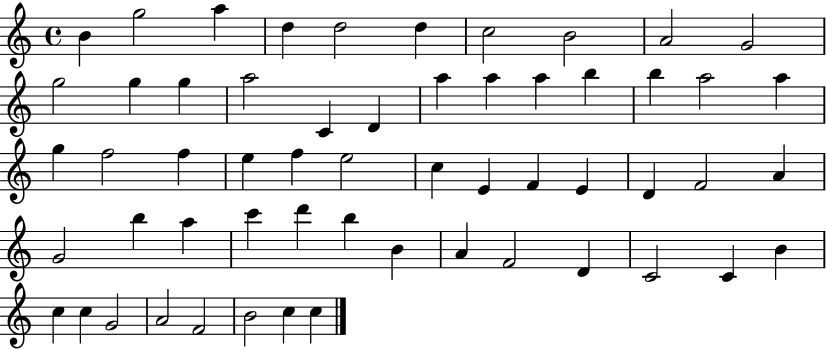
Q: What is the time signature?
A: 4/4